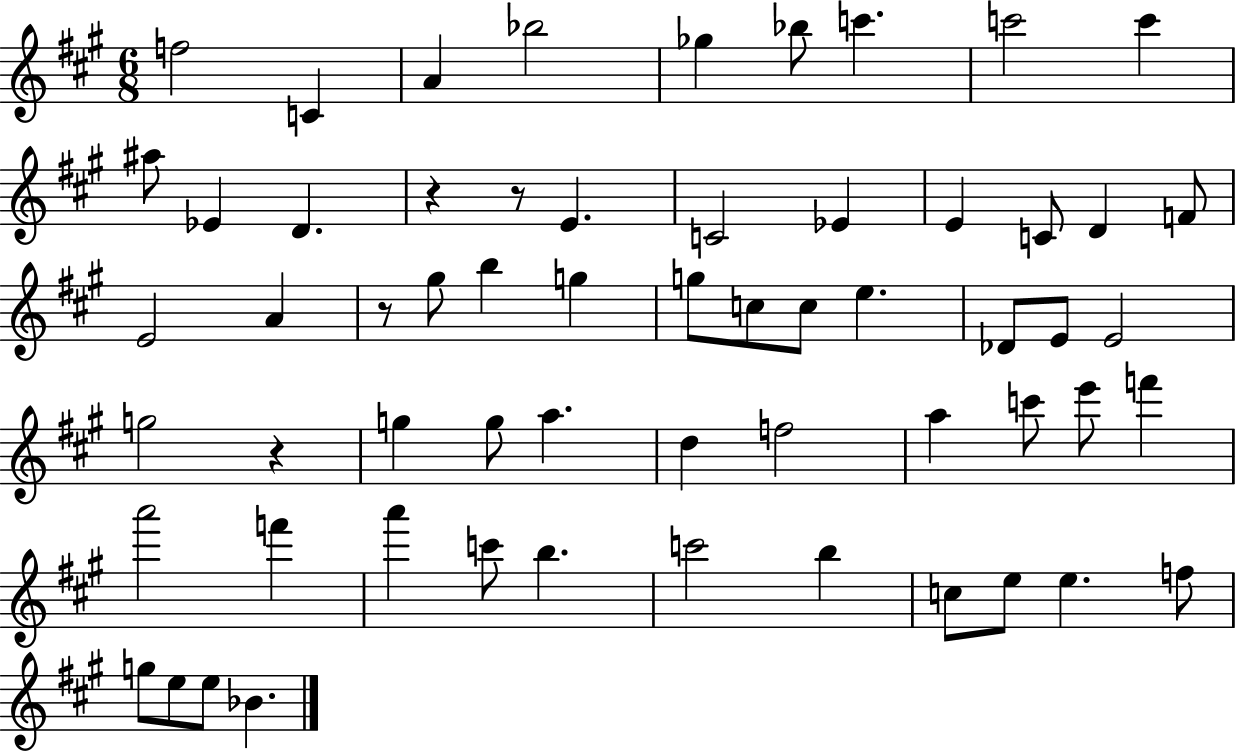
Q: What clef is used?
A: treble